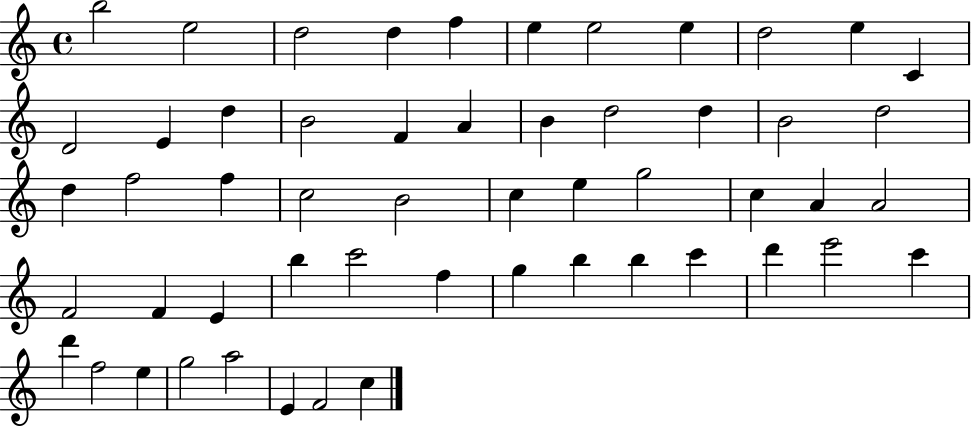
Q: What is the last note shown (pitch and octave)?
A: C5